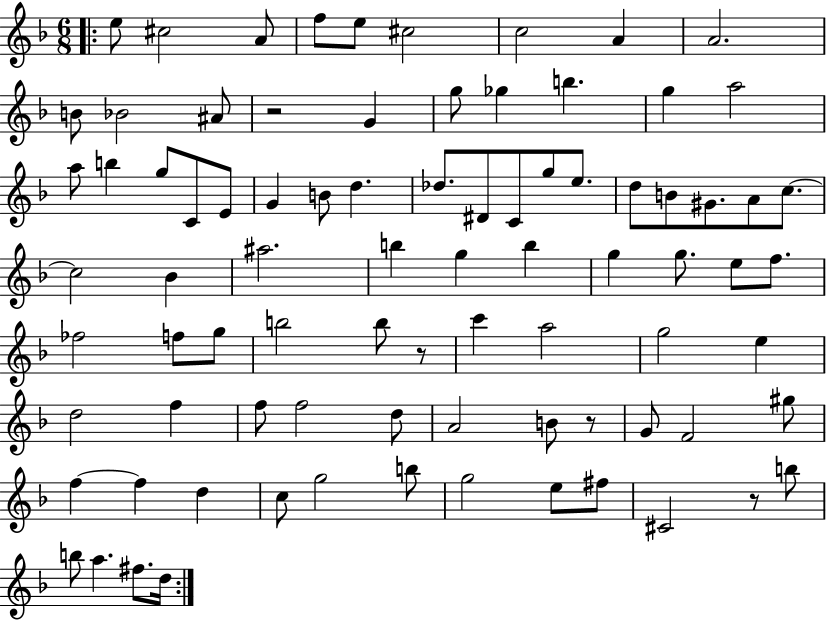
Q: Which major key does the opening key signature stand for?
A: F major